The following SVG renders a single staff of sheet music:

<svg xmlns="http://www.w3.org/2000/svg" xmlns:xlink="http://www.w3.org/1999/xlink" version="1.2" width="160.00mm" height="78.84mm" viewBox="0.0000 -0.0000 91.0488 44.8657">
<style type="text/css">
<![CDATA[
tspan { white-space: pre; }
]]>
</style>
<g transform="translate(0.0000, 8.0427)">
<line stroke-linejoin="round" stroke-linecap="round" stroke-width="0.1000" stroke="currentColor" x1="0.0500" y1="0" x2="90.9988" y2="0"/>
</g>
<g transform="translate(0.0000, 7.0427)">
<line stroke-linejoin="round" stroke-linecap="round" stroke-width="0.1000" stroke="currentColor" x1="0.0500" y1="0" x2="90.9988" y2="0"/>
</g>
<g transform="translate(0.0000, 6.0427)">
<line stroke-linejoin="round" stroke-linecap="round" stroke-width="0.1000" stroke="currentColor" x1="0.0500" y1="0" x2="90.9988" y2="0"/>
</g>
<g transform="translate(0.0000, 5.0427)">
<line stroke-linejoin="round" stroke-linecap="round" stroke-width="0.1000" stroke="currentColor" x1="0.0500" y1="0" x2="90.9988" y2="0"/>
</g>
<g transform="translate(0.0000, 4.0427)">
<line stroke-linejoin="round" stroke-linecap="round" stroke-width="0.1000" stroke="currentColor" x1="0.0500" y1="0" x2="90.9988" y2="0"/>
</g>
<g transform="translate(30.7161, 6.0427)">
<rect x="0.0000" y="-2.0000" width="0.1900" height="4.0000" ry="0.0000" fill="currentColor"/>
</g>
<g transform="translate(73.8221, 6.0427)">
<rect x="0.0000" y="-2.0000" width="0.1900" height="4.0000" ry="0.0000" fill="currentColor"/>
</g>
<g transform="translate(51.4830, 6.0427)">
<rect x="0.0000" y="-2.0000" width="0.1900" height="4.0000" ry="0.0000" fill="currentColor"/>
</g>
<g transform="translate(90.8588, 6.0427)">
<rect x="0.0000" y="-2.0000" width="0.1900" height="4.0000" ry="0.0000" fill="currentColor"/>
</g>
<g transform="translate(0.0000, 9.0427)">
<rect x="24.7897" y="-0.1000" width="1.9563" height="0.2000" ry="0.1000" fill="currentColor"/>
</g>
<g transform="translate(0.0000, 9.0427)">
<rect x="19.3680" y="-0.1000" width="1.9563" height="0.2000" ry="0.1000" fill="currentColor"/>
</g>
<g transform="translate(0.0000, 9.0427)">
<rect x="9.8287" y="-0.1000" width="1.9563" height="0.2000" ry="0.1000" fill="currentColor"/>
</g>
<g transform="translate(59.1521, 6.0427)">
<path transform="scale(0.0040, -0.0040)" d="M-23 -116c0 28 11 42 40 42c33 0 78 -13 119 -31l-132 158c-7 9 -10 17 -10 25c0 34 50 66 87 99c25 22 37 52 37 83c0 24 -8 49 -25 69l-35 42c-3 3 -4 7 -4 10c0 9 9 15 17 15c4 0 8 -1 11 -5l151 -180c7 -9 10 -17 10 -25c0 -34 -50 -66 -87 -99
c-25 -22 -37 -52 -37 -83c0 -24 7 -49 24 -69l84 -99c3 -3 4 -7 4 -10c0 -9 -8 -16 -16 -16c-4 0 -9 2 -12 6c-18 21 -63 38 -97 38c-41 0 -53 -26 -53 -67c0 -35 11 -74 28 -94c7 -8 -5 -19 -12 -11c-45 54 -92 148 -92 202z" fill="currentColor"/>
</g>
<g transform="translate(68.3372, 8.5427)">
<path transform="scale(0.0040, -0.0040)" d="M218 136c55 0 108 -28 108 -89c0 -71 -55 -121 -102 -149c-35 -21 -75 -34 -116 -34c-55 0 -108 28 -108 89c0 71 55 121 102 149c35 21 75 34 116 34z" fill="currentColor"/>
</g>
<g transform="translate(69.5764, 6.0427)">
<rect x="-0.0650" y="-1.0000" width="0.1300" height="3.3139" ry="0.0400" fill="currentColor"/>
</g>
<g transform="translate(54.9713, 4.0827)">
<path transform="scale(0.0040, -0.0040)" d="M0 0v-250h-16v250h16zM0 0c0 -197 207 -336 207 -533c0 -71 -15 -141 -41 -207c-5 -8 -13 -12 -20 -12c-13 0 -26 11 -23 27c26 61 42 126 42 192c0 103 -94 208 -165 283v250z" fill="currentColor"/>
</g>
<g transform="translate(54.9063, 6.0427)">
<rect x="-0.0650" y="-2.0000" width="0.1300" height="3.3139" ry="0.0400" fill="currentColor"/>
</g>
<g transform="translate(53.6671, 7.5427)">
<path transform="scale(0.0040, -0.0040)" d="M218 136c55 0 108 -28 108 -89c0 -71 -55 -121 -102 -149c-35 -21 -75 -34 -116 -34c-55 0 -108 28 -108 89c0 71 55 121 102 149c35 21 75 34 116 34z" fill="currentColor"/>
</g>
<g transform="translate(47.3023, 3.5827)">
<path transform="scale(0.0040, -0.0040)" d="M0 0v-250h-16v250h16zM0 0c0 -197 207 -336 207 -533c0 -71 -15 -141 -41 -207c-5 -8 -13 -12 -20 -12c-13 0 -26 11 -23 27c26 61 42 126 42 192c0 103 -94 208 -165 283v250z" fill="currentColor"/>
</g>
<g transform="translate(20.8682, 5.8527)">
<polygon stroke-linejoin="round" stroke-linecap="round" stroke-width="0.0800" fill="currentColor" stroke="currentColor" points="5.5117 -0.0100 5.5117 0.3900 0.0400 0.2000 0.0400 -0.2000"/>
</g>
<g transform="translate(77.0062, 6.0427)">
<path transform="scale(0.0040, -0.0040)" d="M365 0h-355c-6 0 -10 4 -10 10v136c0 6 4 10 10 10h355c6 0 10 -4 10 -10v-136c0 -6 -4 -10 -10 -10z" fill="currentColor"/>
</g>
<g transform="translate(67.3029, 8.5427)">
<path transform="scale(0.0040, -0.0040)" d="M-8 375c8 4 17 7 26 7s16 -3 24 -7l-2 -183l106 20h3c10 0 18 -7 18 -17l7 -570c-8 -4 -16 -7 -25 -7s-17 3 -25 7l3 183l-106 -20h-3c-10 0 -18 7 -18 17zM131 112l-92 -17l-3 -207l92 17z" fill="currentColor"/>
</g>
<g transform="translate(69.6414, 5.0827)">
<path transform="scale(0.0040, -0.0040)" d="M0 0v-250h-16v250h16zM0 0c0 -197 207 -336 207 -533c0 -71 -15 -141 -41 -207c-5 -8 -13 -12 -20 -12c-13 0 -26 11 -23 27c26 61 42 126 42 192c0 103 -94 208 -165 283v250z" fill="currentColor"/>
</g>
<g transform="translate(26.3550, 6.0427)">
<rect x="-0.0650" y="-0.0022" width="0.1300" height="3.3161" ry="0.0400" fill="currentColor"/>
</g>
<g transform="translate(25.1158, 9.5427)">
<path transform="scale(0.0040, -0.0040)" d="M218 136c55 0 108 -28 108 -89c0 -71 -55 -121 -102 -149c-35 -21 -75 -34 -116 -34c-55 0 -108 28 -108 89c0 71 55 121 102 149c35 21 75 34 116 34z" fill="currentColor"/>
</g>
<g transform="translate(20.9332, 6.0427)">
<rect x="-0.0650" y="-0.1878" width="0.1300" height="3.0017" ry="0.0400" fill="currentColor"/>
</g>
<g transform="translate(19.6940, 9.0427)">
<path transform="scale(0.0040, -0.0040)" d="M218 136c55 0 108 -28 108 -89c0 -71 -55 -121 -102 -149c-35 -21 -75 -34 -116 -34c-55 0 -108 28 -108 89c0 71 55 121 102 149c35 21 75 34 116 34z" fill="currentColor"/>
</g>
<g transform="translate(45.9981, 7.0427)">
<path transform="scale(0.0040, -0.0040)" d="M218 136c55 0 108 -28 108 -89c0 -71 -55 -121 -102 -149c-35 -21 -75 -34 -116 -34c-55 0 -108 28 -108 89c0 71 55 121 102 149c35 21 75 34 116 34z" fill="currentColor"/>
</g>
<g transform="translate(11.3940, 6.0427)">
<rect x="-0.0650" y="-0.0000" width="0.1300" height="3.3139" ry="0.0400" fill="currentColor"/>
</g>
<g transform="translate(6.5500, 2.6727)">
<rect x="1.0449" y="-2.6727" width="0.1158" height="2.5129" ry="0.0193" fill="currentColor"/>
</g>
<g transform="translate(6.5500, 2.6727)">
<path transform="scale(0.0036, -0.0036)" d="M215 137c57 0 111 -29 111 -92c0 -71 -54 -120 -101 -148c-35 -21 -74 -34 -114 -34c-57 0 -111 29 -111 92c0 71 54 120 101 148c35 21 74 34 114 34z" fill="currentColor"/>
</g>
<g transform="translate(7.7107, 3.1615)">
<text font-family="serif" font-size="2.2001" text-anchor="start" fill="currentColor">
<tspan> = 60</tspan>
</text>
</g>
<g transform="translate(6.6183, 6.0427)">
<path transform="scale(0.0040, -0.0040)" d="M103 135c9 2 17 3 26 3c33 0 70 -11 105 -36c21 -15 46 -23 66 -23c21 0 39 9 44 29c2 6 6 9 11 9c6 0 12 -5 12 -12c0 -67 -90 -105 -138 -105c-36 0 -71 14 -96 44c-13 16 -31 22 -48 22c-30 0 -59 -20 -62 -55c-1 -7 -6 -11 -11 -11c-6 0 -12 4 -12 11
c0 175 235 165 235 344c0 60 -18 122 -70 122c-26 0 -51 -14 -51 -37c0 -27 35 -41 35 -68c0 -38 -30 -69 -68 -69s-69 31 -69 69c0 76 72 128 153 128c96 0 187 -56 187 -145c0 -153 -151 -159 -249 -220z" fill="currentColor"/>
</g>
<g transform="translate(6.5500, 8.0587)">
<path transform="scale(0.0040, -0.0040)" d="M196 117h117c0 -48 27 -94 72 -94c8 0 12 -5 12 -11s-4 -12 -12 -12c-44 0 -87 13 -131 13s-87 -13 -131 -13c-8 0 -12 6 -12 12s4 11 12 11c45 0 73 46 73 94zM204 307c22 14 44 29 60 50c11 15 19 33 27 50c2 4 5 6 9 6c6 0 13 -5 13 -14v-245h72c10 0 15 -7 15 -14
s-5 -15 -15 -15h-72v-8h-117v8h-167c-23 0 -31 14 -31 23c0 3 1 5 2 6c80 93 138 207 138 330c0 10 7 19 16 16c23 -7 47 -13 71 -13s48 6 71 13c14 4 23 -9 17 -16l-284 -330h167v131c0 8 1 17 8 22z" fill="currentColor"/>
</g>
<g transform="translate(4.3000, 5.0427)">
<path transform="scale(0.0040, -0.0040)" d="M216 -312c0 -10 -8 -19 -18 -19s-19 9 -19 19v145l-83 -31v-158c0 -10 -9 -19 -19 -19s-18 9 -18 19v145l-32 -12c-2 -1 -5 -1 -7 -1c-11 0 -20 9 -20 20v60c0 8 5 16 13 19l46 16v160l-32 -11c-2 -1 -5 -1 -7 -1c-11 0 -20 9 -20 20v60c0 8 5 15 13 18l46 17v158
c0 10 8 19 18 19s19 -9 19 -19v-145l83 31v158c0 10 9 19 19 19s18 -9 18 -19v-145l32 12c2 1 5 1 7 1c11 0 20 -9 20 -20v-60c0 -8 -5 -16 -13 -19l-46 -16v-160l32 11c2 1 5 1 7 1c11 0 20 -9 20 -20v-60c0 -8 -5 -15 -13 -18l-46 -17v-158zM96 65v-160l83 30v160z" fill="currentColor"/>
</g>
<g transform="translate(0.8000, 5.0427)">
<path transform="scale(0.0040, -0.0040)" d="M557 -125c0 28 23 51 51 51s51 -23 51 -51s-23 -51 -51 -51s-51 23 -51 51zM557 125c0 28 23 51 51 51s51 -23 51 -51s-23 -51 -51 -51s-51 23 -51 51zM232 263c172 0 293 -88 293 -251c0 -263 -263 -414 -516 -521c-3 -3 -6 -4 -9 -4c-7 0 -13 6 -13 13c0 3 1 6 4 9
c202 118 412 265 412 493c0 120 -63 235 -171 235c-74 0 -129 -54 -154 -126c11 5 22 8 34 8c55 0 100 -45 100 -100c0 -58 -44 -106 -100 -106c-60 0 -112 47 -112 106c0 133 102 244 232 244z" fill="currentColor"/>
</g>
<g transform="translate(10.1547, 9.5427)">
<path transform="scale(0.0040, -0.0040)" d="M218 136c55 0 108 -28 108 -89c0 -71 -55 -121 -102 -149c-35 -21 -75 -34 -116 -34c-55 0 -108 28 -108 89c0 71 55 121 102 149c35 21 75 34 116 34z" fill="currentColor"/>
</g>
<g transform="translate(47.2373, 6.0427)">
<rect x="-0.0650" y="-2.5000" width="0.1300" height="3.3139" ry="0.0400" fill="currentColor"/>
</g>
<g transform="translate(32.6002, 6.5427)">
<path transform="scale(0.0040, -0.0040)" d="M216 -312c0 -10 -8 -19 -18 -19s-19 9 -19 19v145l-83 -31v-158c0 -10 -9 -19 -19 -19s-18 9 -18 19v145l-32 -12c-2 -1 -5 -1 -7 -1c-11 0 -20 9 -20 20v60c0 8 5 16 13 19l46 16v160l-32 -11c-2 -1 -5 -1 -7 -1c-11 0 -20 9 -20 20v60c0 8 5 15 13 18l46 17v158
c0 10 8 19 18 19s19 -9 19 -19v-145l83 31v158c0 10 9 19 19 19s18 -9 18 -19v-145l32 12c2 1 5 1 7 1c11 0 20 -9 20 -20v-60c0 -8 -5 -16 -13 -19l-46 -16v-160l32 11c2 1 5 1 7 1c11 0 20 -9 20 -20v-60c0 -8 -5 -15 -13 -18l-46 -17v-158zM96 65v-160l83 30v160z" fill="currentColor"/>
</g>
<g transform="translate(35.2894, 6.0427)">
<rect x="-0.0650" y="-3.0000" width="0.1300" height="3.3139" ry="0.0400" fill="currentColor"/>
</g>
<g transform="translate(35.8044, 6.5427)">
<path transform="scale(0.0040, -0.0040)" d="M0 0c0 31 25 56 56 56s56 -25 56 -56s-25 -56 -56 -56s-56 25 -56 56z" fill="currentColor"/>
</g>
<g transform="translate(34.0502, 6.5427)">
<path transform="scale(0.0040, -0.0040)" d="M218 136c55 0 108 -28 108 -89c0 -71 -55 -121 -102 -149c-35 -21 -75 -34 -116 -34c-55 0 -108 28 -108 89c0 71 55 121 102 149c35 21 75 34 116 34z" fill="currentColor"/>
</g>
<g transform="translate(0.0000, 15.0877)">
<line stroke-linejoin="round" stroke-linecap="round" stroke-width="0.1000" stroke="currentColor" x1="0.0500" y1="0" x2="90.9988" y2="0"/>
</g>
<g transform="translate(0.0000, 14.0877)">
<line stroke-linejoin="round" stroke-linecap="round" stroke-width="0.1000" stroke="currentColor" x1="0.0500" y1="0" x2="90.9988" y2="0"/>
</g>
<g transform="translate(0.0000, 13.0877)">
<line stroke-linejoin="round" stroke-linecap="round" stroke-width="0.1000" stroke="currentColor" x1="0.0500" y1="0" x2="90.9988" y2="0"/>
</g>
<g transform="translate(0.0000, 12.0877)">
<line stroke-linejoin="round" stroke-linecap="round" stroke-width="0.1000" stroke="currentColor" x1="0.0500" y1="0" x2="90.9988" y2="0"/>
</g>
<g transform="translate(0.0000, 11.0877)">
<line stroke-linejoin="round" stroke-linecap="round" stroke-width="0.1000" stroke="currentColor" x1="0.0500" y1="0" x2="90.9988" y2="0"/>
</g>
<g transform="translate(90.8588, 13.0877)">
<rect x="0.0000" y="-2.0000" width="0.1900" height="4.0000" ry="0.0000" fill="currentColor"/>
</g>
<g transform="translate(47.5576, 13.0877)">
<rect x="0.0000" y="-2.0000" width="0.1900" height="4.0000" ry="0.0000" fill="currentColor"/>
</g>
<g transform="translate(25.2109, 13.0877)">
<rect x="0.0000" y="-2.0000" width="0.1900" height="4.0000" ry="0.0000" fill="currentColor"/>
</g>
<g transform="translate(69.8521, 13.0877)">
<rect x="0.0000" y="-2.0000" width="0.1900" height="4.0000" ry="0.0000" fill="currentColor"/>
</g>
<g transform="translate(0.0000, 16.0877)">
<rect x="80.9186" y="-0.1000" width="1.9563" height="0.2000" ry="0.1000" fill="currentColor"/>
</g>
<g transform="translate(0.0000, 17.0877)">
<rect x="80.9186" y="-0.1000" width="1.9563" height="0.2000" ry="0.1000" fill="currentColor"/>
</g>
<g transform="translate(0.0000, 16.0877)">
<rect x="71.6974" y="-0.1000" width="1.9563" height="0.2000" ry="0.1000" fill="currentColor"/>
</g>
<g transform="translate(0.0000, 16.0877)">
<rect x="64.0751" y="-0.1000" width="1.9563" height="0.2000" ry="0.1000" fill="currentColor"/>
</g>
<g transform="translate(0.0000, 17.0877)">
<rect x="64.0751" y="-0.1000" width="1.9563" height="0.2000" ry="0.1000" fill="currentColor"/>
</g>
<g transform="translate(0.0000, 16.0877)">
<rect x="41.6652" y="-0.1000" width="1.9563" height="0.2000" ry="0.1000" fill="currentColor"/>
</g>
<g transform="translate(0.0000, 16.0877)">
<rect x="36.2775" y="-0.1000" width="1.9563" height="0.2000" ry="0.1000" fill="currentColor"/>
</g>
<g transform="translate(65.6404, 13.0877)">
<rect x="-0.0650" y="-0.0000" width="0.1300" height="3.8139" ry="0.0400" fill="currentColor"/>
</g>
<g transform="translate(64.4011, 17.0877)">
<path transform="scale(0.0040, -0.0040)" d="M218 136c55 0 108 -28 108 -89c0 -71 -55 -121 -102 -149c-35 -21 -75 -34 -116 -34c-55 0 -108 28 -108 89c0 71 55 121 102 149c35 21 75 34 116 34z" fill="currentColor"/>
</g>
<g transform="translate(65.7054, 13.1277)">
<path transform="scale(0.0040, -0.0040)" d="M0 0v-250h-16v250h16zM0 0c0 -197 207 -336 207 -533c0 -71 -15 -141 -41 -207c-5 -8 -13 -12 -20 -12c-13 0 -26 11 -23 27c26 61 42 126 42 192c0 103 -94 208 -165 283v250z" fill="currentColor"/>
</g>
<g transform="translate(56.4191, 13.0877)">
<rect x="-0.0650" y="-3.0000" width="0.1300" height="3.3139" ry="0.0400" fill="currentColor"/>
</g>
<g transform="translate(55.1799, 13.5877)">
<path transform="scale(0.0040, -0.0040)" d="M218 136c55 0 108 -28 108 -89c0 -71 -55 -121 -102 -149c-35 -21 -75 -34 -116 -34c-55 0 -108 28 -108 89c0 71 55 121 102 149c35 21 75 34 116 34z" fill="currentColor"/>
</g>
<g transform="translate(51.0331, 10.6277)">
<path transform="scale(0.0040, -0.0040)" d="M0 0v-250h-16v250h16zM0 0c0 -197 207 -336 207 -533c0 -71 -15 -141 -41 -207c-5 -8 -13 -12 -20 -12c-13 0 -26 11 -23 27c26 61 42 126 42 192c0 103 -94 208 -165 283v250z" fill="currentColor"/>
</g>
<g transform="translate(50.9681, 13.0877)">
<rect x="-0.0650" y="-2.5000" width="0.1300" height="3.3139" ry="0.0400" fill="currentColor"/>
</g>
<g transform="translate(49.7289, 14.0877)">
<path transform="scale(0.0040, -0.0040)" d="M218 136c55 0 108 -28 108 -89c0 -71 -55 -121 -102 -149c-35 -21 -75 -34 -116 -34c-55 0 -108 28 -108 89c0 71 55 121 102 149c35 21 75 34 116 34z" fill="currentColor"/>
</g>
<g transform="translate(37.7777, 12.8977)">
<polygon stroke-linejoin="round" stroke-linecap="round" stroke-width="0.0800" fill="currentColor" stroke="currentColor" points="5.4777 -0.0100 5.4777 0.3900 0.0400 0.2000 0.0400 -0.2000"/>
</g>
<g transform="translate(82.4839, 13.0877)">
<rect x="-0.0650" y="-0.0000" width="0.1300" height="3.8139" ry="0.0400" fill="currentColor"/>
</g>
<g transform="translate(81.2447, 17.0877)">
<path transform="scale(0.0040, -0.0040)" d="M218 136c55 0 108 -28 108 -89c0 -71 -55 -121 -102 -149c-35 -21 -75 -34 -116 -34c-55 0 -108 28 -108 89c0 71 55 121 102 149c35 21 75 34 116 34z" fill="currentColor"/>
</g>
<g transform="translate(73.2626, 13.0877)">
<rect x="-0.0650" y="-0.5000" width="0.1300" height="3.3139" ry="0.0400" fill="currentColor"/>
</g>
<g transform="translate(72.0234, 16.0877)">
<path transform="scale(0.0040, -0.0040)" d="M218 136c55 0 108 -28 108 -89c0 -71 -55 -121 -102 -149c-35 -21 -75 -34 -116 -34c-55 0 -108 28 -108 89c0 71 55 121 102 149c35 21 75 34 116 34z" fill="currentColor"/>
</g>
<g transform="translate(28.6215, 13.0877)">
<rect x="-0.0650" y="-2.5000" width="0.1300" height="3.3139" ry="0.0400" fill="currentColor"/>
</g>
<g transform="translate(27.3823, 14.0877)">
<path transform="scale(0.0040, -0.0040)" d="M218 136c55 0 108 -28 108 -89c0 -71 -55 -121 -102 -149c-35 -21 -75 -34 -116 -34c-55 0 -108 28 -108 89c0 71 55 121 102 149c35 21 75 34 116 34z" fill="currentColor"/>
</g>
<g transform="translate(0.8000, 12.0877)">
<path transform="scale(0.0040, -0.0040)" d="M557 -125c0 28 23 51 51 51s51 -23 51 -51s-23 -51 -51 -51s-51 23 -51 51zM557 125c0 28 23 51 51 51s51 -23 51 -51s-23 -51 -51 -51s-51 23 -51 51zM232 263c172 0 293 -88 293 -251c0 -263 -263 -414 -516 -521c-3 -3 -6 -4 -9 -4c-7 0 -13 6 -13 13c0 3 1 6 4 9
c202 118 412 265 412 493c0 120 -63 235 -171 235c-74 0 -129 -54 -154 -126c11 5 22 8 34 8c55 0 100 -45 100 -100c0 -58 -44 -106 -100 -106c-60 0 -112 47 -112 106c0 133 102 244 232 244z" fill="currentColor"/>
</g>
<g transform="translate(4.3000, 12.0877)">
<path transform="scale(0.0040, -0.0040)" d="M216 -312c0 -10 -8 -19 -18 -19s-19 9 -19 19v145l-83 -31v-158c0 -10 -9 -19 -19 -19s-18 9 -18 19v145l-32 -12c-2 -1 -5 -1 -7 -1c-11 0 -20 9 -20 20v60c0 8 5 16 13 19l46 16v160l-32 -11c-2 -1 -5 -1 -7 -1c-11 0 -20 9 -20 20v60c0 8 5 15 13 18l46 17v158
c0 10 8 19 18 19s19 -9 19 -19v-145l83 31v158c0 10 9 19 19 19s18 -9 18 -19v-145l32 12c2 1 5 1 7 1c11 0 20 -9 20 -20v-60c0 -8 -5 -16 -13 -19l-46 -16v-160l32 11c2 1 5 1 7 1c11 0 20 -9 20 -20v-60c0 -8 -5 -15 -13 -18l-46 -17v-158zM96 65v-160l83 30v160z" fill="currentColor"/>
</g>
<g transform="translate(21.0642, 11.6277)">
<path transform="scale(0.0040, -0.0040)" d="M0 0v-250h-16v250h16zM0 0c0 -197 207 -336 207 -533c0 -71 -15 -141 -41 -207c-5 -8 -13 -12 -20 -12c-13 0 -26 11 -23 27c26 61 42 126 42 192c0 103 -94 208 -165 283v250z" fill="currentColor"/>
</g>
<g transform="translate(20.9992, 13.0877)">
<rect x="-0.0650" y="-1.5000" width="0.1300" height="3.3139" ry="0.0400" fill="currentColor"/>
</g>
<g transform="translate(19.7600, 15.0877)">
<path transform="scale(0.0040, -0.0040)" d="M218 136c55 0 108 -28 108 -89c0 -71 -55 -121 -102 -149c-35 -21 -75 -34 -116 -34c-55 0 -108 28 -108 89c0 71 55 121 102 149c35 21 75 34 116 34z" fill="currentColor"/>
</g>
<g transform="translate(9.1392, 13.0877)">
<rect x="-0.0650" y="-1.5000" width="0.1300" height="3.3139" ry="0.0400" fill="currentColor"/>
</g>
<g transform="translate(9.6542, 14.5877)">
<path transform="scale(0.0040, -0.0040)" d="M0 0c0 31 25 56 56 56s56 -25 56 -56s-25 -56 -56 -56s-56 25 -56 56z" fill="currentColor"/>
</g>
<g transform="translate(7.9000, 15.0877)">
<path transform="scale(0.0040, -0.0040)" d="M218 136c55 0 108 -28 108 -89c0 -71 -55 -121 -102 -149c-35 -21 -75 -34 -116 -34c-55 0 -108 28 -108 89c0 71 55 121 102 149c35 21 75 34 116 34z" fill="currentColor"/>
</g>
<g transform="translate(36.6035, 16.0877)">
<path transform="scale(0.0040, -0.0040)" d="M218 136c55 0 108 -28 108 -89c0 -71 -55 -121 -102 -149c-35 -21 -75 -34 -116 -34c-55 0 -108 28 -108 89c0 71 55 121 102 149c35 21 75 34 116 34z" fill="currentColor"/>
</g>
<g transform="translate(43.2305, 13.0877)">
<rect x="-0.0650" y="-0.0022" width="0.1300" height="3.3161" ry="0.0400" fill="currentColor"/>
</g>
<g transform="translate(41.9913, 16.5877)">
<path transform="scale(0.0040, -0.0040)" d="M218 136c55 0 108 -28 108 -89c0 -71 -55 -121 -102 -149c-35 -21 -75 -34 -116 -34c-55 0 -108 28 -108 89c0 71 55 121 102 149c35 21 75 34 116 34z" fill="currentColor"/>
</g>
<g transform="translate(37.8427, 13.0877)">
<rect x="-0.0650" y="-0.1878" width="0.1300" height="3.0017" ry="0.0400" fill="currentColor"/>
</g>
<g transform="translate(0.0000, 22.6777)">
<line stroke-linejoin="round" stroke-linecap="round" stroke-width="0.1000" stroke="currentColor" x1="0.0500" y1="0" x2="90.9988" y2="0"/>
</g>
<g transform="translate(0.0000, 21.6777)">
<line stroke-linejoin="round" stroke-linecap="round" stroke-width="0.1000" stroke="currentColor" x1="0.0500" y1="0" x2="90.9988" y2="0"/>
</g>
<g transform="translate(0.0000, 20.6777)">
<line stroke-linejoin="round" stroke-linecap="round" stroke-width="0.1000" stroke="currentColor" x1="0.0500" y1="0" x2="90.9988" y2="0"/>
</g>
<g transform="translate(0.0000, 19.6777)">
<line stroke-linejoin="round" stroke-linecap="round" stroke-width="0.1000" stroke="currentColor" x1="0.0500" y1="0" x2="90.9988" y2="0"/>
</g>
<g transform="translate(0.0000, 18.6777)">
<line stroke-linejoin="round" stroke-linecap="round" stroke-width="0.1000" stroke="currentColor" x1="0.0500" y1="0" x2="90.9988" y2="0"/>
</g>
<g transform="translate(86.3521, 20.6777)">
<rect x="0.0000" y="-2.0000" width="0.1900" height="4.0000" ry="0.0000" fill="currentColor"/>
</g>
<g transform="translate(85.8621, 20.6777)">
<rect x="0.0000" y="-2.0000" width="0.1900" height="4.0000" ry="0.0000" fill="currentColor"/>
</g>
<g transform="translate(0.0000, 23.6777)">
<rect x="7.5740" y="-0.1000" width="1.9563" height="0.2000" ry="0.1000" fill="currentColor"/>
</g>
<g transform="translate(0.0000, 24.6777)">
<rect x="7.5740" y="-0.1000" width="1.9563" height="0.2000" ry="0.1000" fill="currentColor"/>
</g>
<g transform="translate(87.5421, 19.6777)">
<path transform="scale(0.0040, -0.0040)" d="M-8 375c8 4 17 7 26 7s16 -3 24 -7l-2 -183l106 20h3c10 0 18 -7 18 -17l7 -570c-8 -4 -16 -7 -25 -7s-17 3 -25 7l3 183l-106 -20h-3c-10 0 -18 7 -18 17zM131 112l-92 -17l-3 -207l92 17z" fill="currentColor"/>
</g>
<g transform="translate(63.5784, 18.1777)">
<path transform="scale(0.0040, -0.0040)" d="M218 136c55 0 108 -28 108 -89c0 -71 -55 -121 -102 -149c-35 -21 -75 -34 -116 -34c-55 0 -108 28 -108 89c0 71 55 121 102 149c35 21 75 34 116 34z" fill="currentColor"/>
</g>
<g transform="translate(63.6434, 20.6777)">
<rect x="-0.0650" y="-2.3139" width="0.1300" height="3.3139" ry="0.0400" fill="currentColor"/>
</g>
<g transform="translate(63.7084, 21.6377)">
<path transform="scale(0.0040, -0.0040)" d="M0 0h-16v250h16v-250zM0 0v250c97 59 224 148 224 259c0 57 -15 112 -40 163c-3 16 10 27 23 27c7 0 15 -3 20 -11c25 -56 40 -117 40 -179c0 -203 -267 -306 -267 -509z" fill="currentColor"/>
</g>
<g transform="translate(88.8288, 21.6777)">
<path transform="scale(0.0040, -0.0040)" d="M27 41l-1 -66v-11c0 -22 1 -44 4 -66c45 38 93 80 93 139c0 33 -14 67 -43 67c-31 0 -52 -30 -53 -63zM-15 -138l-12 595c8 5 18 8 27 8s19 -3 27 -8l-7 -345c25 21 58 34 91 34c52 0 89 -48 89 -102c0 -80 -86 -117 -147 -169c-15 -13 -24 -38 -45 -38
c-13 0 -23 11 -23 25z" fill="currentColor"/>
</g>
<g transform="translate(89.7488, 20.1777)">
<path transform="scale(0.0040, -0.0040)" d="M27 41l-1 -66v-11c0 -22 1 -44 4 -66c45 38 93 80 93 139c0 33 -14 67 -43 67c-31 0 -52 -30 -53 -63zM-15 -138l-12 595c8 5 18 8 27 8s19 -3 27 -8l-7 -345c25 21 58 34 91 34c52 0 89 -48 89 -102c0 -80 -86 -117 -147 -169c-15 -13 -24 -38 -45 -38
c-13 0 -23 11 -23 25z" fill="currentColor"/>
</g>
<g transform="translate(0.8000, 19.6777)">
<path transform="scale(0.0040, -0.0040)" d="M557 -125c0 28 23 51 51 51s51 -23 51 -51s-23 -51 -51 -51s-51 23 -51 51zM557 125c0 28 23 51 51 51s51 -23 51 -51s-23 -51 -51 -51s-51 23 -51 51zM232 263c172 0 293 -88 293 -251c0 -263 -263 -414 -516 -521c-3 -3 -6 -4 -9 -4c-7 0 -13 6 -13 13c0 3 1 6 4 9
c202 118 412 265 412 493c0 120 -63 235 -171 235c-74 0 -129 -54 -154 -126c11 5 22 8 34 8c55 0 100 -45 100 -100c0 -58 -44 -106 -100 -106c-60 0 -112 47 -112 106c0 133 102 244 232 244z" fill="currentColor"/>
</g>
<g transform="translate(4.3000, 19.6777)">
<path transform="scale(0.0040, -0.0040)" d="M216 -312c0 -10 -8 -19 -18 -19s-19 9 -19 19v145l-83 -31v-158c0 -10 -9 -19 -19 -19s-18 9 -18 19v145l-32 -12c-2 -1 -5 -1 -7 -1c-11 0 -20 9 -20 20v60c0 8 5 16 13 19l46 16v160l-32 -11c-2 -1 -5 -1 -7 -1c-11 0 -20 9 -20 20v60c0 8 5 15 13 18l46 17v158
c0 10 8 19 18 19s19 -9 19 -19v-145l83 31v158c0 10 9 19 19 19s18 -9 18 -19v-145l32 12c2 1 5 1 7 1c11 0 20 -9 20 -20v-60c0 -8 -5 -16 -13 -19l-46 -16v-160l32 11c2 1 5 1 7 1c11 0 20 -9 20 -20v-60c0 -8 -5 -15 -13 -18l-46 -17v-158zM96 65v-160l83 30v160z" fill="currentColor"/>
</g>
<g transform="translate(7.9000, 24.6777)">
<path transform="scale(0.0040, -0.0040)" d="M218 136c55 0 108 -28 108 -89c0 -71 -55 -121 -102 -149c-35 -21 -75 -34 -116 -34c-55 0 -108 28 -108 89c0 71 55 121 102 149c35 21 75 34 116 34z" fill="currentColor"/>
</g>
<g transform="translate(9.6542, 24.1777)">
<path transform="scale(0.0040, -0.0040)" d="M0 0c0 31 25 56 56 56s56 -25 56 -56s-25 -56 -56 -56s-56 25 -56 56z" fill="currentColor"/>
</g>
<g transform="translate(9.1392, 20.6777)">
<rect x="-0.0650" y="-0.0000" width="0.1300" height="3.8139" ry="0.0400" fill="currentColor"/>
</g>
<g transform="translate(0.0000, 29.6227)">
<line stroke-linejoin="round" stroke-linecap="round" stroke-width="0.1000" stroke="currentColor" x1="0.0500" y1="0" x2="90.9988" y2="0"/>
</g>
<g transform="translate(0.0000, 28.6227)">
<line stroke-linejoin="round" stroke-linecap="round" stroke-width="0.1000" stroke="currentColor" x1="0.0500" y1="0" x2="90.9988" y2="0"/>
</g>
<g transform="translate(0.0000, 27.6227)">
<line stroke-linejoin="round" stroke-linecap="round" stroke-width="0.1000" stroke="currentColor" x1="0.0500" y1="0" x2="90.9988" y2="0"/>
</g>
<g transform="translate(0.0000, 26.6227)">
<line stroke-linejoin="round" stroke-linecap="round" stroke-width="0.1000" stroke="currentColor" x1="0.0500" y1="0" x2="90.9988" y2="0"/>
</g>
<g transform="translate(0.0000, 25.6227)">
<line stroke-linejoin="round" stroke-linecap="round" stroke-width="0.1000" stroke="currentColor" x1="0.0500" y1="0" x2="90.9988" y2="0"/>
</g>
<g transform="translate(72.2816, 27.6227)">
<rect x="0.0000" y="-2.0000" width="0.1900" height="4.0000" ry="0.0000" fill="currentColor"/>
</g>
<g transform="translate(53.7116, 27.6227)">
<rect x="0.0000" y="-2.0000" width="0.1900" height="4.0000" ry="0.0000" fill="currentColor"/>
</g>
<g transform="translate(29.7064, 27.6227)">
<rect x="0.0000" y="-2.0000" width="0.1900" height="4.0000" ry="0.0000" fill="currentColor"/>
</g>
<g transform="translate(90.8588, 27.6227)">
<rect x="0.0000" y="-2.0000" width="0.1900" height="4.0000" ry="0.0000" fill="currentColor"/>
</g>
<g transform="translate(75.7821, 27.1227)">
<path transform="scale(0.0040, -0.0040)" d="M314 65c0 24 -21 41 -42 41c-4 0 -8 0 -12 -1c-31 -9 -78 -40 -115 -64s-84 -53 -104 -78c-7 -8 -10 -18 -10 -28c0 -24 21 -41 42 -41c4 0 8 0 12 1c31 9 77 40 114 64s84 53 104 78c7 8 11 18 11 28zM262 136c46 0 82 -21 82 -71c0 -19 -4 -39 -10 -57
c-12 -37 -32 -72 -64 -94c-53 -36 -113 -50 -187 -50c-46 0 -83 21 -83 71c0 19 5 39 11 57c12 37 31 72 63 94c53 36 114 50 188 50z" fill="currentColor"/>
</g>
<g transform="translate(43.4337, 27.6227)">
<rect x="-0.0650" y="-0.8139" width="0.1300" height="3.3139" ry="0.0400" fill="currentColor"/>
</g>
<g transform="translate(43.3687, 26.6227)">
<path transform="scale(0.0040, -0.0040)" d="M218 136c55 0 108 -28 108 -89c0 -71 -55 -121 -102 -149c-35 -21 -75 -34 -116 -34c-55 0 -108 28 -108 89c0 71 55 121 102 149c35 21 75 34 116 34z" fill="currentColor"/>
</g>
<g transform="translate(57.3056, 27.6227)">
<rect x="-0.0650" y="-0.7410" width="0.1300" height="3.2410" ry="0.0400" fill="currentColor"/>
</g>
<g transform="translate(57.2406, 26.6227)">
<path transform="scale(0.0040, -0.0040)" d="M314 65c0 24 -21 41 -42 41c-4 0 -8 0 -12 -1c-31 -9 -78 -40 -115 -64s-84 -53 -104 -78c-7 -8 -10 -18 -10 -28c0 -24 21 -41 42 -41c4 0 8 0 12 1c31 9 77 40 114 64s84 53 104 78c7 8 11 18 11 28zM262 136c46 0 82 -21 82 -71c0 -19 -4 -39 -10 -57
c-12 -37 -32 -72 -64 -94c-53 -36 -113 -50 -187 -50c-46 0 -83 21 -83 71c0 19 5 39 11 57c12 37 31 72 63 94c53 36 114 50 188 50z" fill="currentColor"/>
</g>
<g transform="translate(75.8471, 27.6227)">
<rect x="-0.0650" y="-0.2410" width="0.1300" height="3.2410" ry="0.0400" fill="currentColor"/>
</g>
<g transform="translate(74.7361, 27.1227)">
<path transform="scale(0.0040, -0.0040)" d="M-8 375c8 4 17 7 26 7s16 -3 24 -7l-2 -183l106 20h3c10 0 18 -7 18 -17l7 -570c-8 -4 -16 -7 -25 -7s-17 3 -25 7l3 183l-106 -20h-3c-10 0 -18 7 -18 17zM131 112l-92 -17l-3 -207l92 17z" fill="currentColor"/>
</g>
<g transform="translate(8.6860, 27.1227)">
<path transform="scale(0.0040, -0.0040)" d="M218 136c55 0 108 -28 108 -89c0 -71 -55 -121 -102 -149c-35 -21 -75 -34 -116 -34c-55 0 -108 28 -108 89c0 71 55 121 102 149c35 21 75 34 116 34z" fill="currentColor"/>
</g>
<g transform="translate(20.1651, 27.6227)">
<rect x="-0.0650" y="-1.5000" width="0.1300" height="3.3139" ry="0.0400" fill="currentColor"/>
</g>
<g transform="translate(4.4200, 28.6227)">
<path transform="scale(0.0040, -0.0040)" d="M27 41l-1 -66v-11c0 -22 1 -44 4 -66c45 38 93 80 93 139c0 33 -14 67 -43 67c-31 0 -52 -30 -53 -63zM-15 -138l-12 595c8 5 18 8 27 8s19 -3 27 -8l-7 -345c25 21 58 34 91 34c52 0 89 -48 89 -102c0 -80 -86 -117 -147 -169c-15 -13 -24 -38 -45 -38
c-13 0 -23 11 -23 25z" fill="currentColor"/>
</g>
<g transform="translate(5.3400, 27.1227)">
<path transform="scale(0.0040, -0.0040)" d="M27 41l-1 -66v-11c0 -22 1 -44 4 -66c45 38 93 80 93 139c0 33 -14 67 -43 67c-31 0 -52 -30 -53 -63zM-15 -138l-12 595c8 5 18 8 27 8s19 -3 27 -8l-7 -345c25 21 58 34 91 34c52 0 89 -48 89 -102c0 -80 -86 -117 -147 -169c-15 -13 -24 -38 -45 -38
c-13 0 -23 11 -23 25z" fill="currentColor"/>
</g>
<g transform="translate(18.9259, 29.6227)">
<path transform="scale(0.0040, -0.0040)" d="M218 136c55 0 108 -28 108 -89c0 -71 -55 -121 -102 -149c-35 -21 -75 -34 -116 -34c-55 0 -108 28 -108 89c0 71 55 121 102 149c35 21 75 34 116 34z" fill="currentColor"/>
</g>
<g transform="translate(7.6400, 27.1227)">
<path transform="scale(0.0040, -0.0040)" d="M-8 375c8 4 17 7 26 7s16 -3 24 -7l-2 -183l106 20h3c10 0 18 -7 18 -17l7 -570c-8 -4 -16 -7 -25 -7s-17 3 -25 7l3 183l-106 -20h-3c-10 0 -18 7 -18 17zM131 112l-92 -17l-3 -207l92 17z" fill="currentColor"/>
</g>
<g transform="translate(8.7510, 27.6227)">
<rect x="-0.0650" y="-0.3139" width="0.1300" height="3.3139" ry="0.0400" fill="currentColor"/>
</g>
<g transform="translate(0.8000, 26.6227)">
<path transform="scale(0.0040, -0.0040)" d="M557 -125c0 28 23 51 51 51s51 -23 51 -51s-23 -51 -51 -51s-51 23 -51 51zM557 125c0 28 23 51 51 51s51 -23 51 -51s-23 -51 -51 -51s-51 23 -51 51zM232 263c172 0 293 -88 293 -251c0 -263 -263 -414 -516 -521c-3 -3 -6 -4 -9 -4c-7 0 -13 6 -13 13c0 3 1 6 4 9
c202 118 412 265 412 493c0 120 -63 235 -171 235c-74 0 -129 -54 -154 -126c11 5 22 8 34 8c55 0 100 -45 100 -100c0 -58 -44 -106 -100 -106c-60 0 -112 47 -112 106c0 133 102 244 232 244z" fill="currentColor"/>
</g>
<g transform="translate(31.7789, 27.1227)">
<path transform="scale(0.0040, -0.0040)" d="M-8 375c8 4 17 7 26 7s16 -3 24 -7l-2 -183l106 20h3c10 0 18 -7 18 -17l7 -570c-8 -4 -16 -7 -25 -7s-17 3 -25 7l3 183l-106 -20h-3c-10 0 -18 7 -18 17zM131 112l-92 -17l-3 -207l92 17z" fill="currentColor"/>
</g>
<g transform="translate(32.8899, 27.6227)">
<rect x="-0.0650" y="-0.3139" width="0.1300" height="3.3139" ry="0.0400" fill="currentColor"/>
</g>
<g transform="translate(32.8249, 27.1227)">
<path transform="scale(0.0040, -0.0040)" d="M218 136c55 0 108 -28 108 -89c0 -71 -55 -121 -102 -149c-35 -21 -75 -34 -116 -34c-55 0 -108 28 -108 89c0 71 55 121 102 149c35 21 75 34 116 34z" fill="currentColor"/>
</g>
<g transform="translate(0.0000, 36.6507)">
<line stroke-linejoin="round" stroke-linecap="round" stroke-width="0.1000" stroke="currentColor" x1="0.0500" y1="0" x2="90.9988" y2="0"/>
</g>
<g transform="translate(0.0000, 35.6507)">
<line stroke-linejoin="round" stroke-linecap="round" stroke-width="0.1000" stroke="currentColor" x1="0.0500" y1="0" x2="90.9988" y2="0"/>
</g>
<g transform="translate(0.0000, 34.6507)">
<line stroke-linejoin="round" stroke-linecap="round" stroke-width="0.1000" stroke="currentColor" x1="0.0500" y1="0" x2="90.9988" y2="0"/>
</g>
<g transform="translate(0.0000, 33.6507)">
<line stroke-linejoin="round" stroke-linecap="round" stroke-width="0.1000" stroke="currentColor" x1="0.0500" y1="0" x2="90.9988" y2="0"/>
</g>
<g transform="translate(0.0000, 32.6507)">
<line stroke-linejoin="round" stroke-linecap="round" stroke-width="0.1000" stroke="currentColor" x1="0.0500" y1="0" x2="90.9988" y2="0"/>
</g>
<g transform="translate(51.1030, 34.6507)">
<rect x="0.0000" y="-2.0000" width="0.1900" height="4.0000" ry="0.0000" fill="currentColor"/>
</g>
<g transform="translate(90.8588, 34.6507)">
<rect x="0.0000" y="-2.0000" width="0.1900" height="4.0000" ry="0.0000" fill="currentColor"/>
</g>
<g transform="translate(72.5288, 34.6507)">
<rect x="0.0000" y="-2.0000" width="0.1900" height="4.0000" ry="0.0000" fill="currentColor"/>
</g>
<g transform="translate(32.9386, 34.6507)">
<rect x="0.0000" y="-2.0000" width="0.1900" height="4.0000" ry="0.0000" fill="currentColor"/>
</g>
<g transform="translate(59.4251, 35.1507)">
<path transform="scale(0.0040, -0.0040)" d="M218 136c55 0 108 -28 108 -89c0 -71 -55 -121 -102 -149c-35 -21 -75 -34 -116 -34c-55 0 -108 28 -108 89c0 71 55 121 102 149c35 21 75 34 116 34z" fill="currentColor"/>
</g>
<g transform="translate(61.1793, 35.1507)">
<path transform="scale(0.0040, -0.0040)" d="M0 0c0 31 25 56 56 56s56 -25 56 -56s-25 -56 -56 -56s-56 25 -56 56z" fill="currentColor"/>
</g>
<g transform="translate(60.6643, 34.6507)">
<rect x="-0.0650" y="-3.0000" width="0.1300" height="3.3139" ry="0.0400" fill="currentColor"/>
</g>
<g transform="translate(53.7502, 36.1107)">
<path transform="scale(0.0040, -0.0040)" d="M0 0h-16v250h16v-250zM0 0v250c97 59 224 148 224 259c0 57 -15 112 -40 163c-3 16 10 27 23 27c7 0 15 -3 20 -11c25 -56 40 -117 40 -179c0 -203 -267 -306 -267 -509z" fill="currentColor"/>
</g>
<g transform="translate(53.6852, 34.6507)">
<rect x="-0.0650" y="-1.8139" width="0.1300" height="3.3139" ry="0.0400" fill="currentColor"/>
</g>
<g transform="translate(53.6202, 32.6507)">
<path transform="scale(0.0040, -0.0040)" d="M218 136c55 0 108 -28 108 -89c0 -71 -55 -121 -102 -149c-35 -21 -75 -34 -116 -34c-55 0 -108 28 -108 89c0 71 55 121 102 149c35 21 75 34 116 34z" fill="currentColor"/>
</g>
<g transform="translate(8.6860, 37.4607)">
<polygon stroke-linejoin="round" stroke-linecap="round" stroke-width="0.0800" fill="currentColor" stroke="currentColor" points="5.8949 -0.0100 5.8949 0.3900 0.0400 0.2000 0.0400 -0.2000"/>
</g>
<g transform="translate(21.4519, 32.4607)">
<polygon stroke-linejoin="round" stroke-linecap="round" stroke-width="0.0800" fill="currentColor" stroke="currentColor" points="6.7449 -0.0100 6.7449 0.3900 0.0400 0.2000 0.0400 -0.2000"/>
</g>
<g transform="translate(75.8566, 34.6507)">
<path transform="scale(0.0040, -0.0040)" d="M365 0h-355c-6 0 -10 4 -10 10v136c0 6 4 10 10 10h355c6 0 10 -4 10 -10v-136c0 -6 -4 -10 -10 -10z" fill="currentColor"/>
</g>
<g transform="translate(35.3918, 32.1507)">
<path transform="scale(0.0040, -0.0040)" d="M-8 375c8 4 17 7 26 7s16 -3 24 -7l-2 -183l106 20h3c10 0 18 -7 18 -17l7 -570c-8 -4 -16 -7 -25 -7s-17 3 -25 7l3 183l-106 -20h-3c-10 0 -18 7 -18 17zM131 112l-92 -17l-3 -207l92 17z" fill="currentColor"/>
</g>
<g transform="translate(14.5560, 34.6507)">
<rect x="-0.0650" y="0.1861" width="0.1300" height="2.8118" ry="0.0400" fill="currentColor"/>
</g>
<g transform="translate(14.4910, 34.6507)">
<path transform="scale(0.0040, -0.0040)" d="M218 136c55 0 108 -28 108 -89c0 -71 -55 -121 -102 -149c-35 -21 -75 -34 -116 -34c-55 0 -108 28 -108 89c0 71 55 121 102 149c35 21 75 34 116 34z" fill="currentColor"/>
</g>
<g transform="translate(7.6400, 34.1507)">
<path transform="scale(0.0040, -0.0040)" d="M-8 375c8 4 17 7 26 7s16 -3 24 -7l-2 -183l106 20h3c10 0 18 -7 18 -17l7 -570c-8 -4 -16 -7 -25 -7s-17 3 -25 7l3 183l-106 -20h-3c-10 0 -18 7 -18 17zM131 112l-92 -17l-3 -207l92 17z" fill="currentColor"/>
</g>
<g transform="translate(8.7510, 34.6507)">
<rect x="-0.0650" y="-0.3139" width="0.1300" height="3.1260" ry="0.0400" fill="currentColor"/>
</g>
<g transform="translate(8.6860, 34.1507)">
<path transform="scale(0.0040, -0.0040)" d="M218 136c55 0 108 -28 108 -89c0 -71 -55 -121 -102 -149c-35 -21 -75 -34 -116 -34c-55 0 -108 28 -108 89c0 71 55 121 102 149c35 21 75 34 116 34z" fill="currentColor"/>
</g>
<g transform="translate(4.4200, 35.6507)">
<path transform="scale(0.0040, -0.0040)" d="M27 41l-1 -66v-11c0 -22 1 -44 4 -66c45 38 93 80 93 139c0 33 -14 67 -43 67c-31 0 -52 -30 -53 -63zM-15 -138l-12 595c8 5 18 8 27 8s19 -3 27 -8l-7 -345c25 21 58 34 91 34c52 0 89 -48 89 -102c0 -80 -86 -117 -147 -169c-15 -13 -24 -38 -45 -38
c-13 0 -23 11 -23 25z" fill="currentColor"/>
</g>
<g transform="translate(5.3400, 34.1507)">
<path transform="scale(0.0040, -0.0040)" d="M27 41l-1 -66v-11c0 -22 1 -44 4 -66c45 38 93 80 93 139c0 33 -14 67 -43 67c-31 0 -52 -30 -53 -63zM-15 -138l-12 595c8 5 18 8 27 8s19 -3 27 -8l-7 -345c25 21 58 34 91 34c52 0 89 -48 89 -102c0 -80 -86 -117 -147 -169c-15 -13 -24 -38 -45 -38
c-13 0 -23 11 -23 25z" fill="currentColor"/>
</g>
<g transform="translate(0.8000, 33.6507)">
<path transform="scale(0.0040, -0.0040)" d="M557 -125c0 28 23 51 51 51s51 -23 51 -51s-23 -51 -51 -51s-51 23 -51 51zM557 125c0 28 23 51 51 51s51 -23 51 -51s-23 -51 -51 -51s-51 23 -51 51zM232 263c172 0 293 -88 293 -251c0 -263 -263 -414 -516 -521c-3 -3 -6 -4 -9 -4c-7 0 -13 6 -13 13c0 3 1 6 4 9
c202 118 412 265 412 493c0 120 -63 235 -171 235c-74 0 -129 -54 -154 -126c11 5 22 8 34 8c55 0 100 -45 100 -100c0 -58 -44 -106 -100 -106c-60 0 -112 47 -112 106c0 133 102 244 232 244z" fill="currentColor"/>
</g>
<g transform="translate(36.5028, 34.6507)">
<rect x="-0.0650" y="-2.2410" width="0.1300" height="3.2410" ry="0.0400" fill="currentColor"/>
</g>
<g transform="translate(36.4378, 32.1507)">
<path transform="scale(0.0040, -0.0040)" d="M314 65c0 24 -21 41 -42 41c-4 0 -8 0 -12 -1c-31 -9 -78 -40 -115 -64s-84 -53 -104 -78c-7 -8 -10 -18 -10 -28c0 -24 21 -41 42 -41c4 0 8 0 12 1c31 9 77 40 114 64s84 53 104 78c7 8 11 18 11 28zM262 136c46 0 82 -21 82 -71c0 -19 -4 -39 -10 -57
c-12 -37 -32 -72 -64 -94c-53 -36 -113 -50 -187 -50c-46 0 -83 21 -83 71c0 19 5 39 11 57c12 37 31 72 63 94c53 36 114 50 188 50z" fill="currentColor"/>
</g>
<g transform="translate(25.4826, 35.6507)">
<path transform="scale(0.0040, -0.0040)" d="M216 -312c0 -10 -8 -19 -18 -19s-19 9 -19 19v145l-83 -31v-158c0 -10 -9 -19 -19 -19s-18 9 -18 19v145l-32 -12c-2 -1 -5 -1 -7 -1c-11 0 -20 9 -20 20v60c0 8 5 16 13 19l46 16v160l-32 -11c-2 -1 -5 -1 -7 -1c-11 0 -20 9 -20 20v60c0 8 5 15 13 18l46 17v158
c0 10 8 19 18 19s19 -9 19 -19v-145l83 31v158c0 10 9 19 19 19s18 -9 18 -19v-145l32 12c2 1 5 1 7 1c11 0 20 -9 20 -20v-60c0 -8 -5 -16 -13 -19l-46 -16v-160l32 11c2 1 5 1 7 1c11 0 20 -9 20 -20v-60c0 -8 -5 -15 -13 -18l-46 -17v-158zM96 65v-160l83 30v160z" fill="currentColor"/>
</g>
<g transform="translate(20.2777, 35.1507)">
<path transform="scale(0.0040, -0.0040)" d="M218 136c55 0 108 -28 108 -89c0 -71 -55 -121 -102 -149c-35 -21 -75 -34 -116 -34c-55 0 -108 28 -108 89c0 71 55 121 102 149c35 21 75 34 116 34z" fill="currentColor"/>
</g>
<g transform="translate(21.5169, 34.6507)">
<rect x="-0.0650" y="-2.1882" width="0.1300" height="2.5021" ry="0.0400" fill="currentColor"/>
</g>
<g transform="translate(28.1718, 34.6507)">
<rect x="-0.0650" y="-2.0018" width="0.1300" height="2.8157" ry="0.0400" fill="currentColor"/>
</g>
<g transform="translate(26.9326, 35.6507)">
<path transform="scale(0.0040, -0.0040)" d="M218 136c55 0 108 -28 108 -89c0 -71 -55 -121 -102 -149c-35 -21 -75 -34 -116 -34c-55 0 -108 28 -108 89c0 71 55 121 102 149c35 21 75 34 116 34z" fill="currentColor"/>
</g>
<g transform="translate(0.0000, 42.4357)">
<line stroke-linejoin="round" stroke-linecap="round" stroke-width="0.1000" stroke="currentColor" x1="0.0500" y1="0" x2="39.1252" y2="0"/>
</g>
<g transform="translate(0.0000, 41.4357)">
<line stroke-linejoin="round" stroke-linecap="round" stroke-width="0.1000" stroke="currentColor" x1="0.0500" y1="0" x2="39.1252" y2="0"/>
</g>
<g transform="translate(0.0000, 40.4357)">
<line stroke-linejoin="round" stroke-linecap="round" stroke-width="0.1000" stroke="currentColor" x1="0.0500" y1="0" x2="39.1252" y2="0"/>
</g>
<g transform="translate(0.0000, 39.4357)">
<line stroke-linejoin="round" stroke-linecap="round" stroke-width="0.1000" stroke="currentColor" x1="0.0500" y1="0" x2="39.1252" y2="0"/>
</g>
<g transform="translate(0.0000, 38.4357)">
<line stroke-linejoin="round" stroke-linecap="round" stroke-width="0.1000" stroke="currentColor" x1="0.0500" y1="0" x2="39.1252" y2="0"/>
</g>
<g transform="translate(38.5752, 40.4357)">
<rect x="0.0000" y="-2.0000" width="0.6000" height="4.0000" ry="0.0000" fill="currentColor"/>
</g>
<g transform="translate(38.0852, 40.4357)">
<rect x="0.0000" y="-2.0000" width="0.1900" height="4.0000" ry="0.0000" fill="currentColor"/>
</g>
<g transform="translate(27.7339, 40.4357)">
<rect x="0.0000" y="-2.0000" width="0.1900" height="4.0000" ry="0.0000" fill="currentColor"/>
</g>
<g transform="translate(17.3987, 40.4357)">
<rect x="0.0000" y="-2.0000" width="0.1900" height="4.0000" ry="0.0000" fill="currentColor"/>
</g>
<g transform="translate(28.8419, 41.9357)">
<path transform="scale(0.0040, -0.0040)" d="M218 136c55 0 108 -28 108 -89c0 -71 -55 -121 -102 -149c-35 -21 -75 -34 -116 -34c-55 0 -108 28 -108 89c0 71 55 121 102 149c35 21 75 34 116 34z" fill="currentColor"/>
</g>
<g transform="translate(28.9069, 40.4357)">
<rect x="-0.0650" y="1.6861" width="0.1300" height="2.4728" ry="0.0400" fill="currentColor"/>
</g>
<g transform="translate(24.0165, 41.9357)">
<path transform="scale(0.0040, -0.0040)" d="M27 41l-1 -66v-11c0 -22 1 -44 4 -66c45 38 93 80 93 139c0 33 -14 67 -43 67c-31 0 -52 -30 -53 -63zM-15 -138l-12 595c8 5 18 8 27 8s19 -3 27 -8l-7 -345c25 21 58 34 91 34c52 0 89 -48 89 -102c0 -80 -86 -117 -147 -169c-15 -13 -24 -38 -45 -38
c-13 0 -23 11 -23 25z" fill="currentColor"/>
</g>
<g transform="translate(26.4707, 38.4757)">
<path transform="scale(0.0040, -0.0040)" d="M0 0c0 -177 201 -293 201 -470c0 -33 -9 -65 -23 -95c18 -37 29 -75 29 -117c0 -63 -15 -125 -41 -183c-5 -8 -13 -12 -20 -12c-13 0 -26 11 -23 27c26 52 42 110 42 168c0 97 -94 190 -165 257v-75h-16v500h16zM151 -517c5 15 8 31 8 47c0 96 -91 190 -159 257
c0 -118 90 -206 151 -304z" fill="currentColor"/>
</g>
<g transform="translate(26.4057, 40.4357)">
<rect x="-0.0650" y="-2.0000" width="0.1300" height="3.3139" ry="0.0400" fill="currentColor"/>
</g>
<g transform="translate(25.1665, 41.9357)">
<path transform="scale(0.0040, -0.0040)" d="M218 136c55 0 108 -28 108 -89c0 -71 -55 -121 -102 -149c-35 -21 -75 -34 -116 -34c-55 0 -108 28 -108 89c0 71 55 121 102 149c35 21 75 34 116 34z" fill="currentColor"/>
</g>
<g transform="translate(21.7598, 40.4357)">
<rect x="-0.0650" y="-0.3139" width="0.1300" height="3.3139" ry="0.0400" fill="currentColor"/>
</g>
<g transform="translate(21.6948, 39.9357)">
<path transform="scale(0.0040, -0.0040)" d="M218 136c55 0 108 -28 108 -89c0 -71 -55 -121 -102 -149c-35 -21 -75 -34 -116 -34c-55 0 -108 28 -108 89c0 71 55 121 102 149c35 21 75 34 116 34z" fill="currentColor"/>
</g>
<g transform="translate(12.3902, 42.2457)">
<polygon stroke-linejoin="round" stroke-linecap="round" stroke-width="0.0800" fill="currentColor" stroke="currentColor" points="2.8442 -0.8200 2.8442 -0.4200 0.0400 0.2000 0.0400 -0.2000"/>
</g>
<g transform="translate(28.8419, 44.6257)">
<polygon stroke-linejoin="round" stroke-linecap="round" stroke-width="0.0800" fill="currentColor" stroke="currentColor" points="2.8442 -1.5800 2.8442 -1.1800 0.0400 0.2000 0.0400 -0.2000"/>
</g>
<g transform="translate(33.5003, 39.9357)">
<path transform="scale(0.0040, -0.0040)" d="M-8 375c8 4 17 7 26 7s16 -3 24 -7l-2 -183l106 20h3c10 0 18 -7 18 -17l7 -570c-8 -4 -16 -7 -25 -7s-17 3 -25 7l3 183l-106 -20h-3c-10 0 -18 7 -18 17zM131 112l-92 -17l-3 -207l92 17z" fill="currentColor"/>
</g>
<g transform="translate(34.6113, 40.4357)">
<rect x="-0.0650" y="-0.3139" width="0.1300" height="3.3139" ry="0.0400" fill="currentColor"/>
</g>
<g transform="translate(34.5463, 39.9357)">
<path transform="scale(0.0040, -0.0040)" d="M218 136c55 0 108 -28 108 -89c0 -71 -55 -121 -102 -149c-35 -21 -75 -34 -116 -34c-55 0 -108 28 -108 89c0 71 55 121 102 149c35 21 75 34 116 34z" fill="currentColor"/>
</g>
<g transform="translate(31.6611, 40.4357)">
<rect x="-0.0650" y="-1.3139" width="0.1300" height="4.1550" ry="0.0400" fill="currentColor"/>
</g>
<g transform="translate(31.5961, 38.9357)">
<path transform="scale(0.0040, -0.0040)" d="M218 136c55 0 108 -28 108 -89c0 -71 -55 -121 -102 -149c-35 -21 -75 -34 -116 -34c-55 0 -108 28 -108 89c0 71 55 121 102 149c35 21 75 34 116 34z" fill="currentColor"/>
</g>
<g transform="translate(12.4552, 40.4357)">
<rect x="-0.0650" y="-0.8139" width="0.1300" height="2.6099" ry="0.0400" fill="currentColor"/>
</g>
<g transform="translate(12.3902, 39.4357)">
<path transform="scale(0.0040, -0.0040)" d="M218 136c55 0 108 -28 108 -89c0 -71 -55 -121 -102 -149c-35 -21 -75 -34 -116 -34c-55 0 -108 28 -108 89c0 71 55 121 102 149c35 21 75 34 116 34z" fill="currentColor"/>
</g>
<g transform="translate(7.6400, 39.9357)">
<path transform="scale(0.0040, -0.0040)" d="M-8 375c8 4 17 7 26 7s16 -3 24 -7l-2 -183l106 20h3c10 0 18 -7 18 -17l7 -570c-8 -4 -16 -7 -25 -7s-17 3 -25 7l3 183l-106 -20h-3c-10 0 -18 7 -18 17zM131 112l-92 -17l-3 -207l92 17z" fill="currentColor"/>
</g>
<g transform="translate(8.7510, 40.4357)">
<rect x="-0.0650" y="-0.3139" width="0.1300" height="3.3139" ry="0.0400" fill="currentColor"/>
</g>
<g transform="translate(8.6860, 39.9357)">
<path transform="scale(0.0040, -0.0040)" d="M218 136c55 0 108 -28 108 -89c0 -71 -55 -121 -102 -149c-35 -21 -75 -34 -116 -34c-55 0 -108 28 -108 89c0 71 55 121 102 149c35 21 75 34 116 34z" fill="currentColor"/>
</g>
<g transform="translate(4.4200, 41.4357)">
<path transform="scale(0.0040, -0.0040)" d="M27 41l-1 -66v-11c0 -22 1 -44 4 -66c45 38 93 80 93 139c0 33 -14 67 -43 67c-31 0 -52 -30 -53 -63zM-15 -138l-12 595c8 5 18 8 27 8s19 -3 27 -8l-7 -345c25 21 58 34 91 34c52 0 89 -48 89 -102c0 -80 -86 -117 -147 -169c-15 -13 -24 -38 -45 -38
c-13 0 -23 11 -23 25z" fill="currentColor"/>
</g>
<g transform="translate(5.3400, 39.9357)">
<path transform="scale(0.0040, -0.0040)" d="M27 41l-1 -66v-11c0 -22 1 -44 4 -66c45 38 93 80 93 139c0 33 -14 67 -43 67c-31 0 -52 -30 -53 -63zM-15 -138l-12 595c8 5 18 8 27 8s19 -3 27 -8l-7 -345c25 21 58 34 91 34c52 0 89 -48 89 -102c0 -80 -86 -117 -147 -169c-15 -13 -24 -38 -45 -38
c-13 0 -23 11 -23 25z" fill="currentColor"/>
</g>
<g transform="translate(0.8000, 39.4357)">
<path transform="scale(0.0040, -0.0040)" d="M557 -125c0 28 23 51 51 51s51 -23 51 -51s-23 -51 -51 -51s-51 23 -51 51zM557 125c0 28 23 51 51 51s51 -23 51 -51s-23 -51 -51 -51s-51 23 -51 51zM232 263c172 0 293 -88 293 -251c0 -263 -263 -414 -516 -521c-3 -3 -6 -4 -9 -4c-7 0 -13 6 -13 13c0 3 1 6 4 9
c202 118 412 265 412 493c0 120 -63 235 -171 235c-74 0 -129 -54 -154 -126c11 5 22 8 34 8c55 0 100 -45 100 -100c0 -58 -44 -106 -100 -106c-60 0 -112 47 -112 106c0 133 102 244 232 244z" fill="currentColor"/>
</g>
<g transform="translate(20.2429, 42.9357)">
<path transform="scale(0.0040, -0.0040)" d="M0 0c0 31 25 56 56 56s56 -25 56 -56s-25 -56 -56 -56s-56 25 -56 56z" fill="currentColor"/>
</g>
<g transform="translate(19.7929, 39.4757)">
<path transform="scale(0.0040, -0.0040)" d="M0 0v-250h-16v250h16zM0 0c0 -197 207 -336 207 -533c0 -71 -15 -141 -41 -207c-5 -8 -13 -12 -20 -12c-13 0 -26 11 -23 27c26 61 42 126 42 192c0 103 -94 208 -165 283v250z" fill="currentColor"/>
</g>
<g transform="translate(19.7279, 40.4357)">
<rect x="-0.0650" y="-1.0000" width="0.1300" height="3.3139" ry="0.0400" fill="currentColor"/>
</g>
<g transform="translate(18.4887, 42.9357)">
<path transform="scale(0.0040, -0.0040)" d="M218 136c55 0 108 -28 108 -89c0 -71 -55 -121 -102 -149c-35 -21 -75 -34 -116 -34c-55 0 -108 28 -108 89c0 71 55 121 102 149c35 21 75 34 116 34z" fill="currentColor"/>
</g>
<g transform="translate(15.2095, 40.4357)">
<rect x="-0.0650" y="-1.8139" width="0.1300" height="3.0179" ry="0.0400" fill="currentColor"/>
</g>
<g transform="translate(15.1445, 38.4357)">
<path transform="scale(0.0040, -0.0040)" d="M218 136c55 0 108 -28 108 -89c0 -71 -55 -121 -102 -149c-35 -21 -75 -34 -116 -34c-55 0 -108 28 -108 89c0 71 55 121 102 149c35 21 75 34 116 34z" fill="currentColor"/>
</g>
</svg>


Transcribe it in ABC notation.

X:1
T:
M:2/4
L:1/8
Q:1/4=60
K:G clef=bass
D,,2 E,, D,, | ^C,3 B,, | A,, z2 =F,, | z4 |
G,,3 G,, | B,,2 E,, D,, | B,, C,2 C,, | E,,2 C,,2 |
C,,3 B, ||
K:Gm clef=bass
=E,2 G,,2 | =E,2 F,2 | F,4 | =E,4 |
=E, D, C, ^B,, | =B,4 | A, C,3 | z4 |
=E,2 F, A, | F,,3/2 E,2 _A,,/2 | A,, G, =E,2 |]